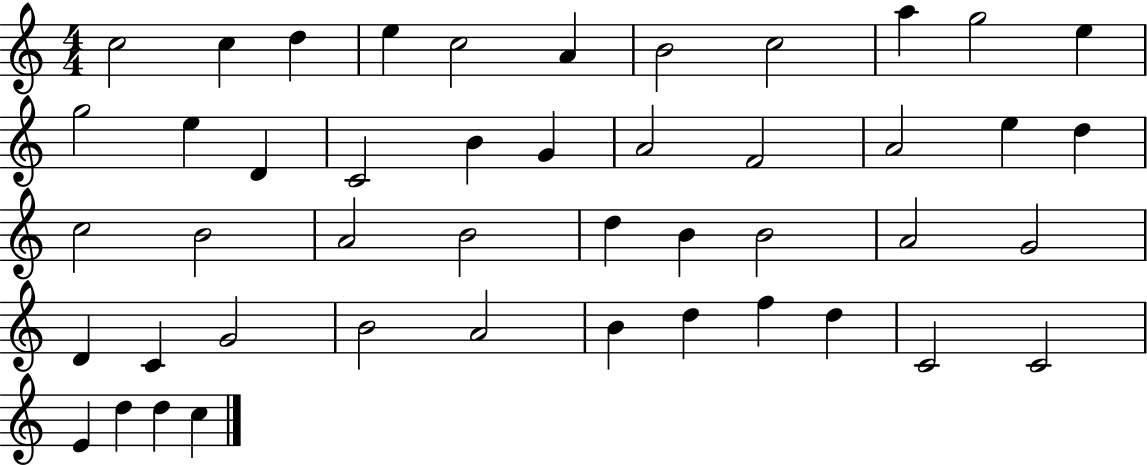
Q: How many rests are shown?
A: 0